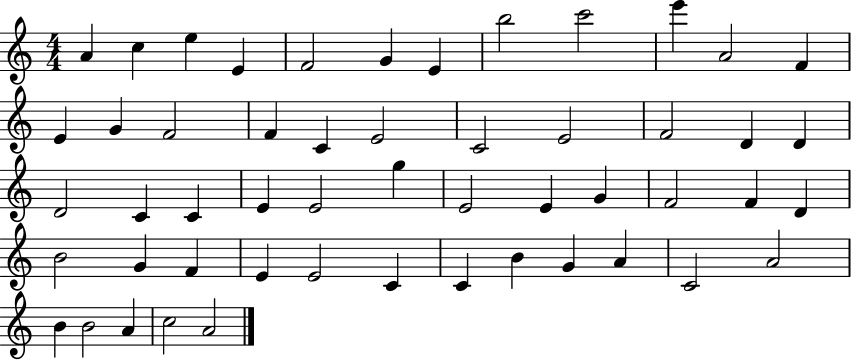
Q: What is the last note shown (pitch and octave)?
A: A4